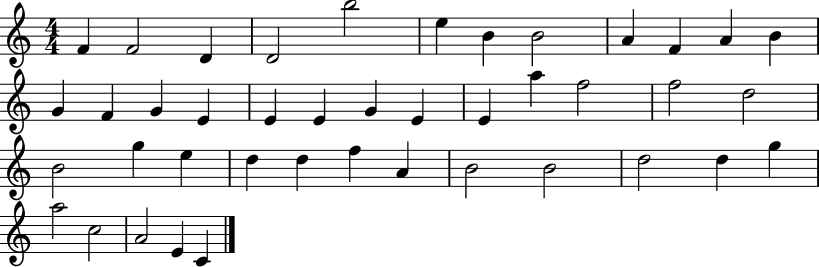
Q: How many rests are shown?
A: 0